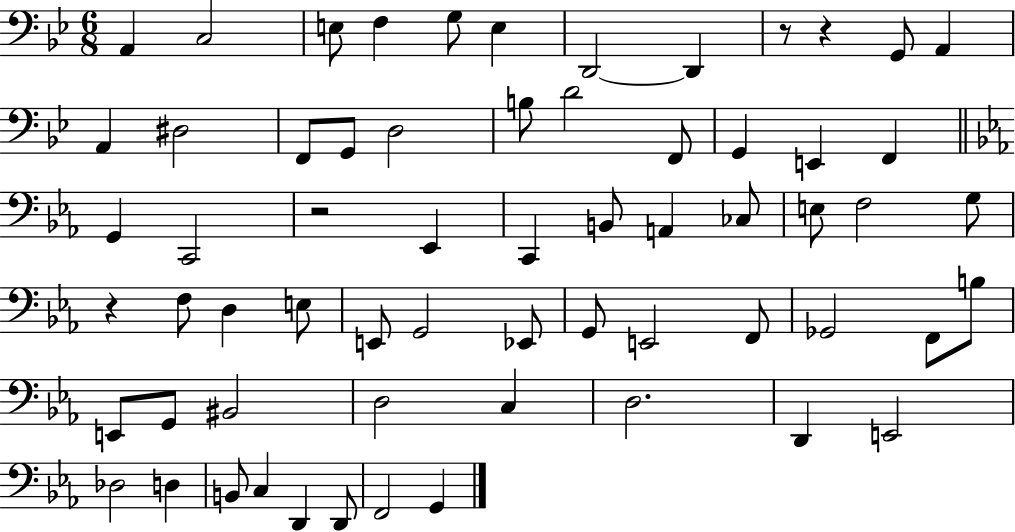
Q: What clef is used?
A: bass